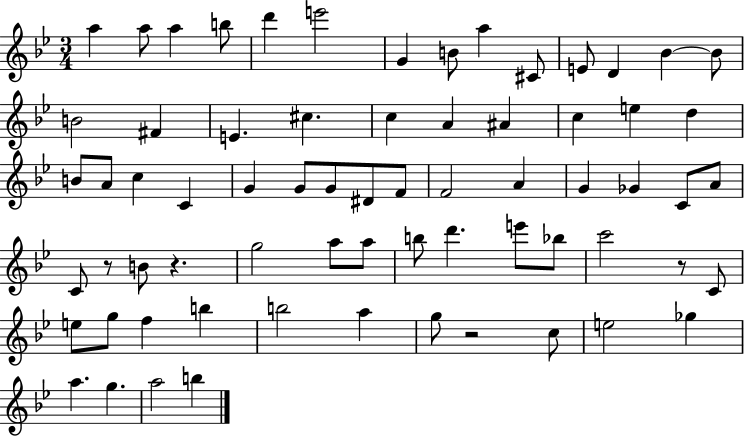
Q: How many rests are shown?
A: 4